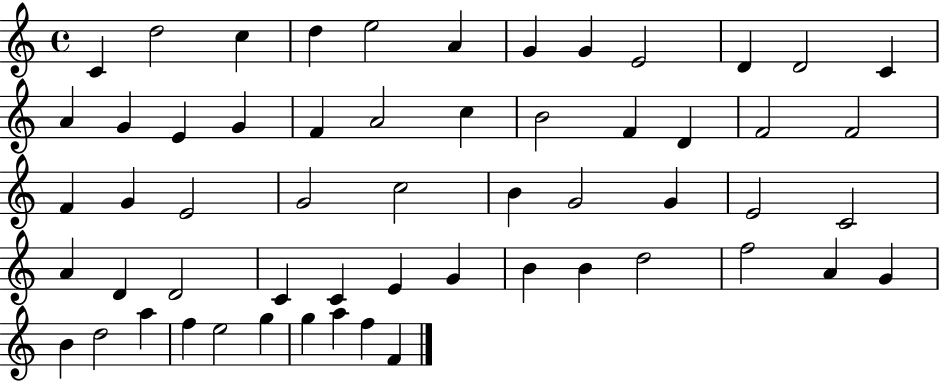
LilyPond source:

{
  \clef treble
  \time 4/4
  \defaultTimeSignature
  \key c \major
  c'4 d''2 c''4 | d''4 e''2 a'4 | g'4 g'4 e'2 | d'4 d'2 c'4 | \break a'4 g'4 e'4 g'4 | f'4 a'2 c''4 | b'2 f'4 d'4 | f'2 f'2 | \break f'4 g'4 e'2 | g'2 c''2 | b'4 g'2 g'4 | e'2 c'2 | \break a'4 d'4 d'2 | c'4 c'4 e'4 g'4 | b'4 b'4 d''2 | f''2 a'4 g'4 | \break b'4 d''2 a''4 | f''4 e''2 g''4 | g''4 a''4 f''4 f'4 | \bar "|."
}